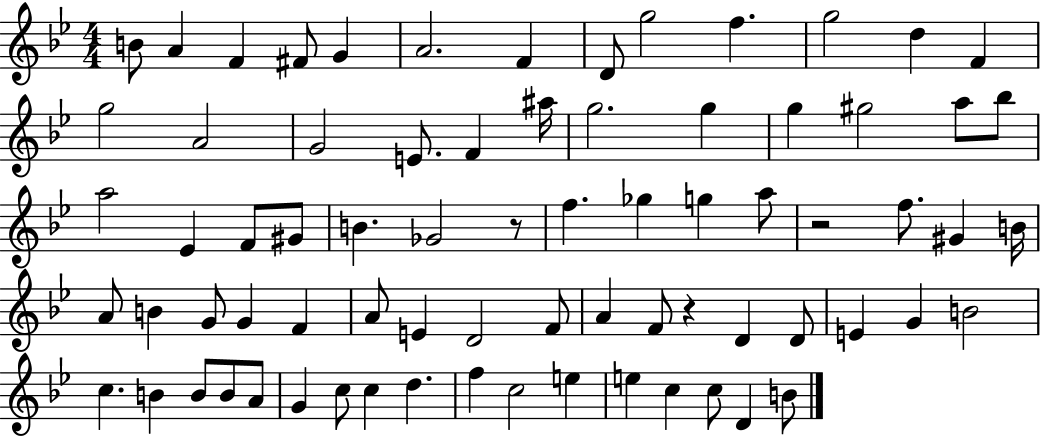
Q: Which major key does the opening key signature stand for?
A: Bb major